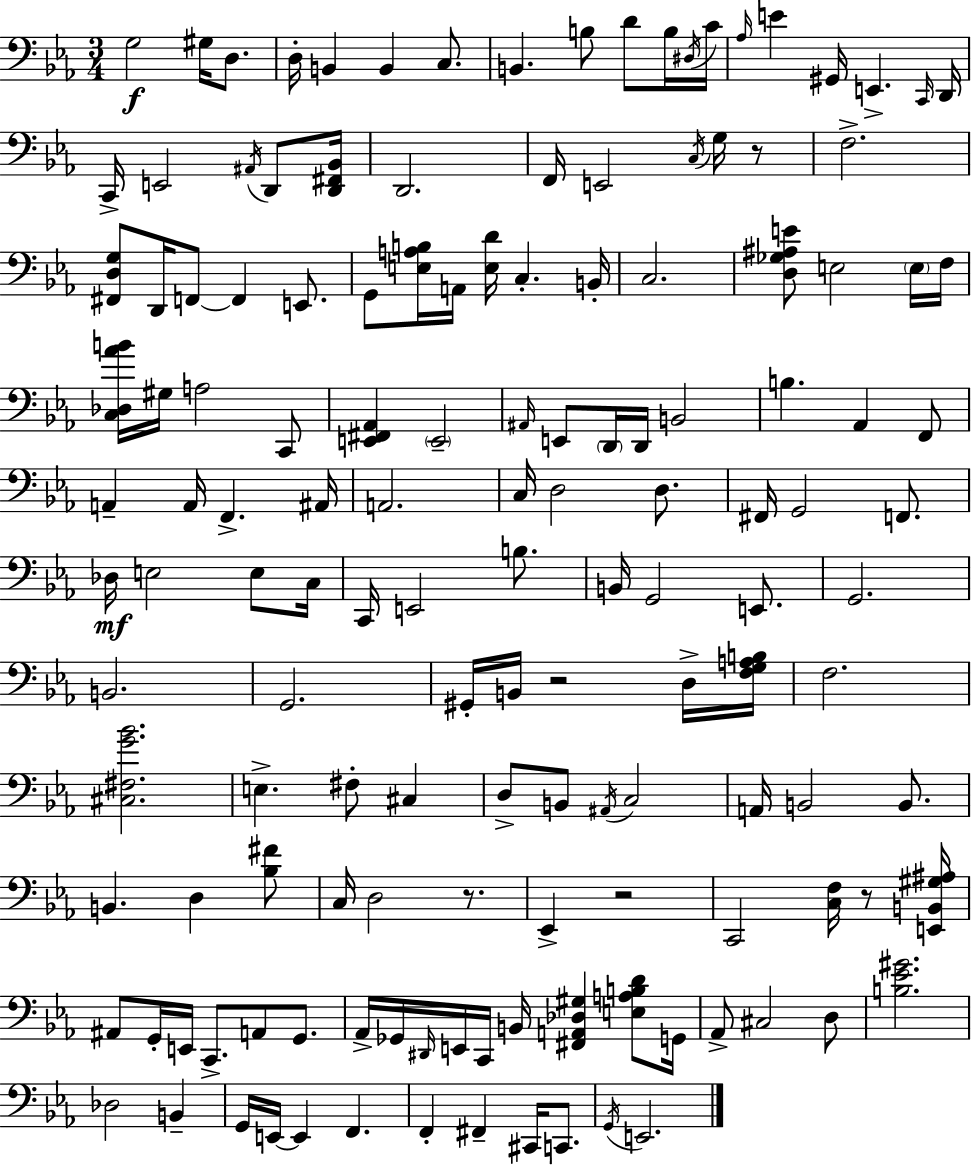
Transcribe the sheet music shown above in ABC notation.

X:1
T:
M:3/4
L:1/8
K:Eb clef=bass
!f!G,4 ^G,/2 D,3/2 | .D,/2 =B,,2 =B,,2 C,3/2 | =B,,3 =B, D =B,/2 {/^D,/2} C/2 | {A,/2} =E2 ^G,,/2 !accent!=E,,3 {C,,/2} D,,/2 |
!accent!C,,/2 =E,,4 {/^A,,/2} D,, [D,,^F,,B,,]/2 | D,,6 | F,,/2 =E,,4 {/C,/2} G,/2 z | !accent!F,6 |
[^F,,D,G,] D,,/2 =F,,- =F,,2 =E,,3/2 | G,, [=E,=A,=B,]/2 =A,,/2 [=E,D]/2 .C,3 .=B,,/2 | C,6 | [D,_G,^A,=E] =E,4 =E,/2 F,/2 |
[C,_D,A=B]/2 ^G,/2 =A,4 C,, | [=E,,^F,,A,,]2 !tenuto!=E,,4 | {^A,,/2} =E,, D,,/2 D,,/2 =B,,4 | =B,3 A,,2 F,, |
!tenuto!=A,,2 =A,,/2 !accent!F,,3 ^A,,/2 | =A,,6 | C,/2 D,4 D,3/2 | ^F,,/2 G,,4 =F,,3/2 |
!mf!_D,/2 =E,4 =E, C,/2 | C,,/2 =E,,4 =B,3/2 | =B,,/2 G,,4 =E,,3/2 | G,,6 |
=B,,6 | G,,6 | .^G,,/2 =B,,/2 z4 !accent!D,/2 [F,=G,=A,=B,]/2 | F,6 |
[^C,^F,GB]6 | !accent!=E,3 .^F, ^C,2 | !accent!D, =B,, {/^A,,/2} C,4 | =A,,/2 =B,,4 =B,,3/2 |
=B,,3 D,2 [_B,^F] | C,/2 D,4 z3/2 | !accent!E,,2 z4 | C,,4 [C,F,]/2 z [=E,,=B,,^G,^A,]/2 |
^A,, .G,,/2 =E,,/2 !accent!C,,3/2 =A,, G,,3/2 | !accent!A,,/2 _G,,/2 {^D,,/2} =E,,/2 C,,/2 =B,,/2 [^F,,=A,,_D,^G,]2 [=E,=A,=B,=D] =G,,/2 | !accent!A,, ^C,4 D, | [=B,E^G]6 |
_D,4 !tenuto!=B,,2 | G,,/2 =E,,/2- =E,,2 F,,3 | .F,,2 !tenuto!^F,,2 ^C,,/2 =C,,3/2 | {/G,,/2} =E,,6 |]